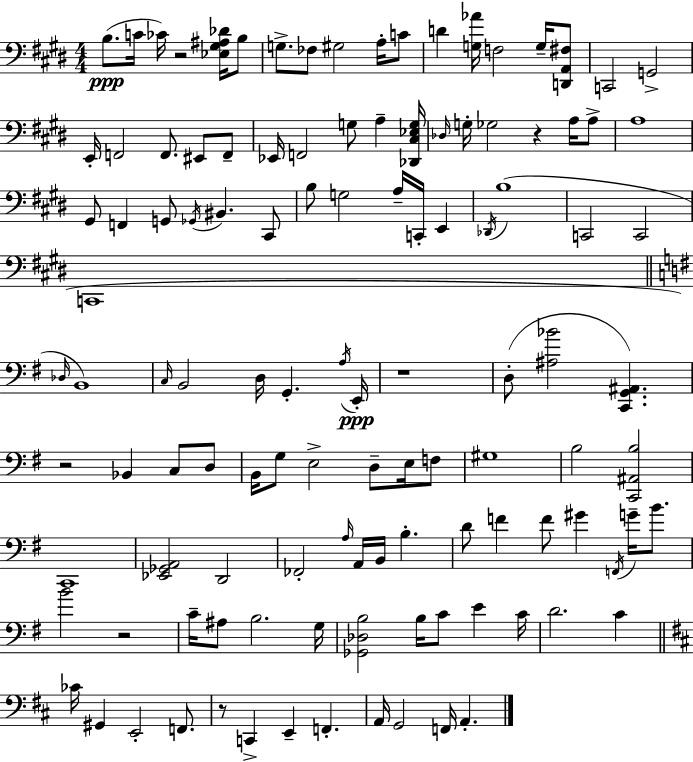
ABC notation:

X:1
T:
M:4/4
L:1/8
K:E clef=bass
(!ppp!B,3/2 =C/2 _C/2) z4 [_E,G,^A,_D]/2 B, | !accent!=G,3/2 _F, ^G,4 .A,/2 =C | =D2 [=G,_A]/2 =F,4 !tenuto!=G,/2 [=D,,=A,,^F,] | =C,,4 !accent!=G,,4 |
.E,,/2 =F,,4 =F,,3/2 ^E,, !tenuto!=F,, | _E,,/2 =F,,4 =G, !tenuto!A,2 [_D,,C,_E,=G,]/2 | {_D,/2} .=G,/2 _G,4 z2 A,/2 !accent!A, | A,8 |
G,, =F,,2 =G,, {/_G,,/2} ^B,,3 C,, | B, =G,4 !tenuto!A,/2 .=C,,/2 E,,2 | {/_D,,/2} (B,8 | =C,,4 =C,,4 |
=C,,8 ||
K:G clef=bass
{_D,/2} B,,8) | {C,/2} B,,4 D,/2 .G,,3 {/A,/2} !ppp!.E,,/2 | z8 | (.D, [^A,_B]4 [C,,G,,^A,,]3) |
z4 _B,,2 C, D, | B,,/2 G, !accent!E,4 !tenuto!D, E,/2 =F, | ^G,8 | B,4 [C,,^A,,B,]4 |
C,,8 | [_E,,_G,,A,,]4 D,,4 | ._F,,4 {A,/2} A,,/2 B,,/2 .B,3 | D =F2 =F ^G2 {/=F,,/2} !tenuto!=G/2 B3/2 |
B4 z4 | !tenuto!C/2 ^A, B,6 G,/2 | [_G,,_D,B,]4 B,/2 C E2 C/2 | D6 C2 ||
K:D clef=bass
_C/2 ^G,,2 .E,,4 =F,,3/2 | z !accent!=C,,2 !tenuto!E,,2 .=F,,3 | A,,/2 G,,4 =F,,/2 .A,,3 |]